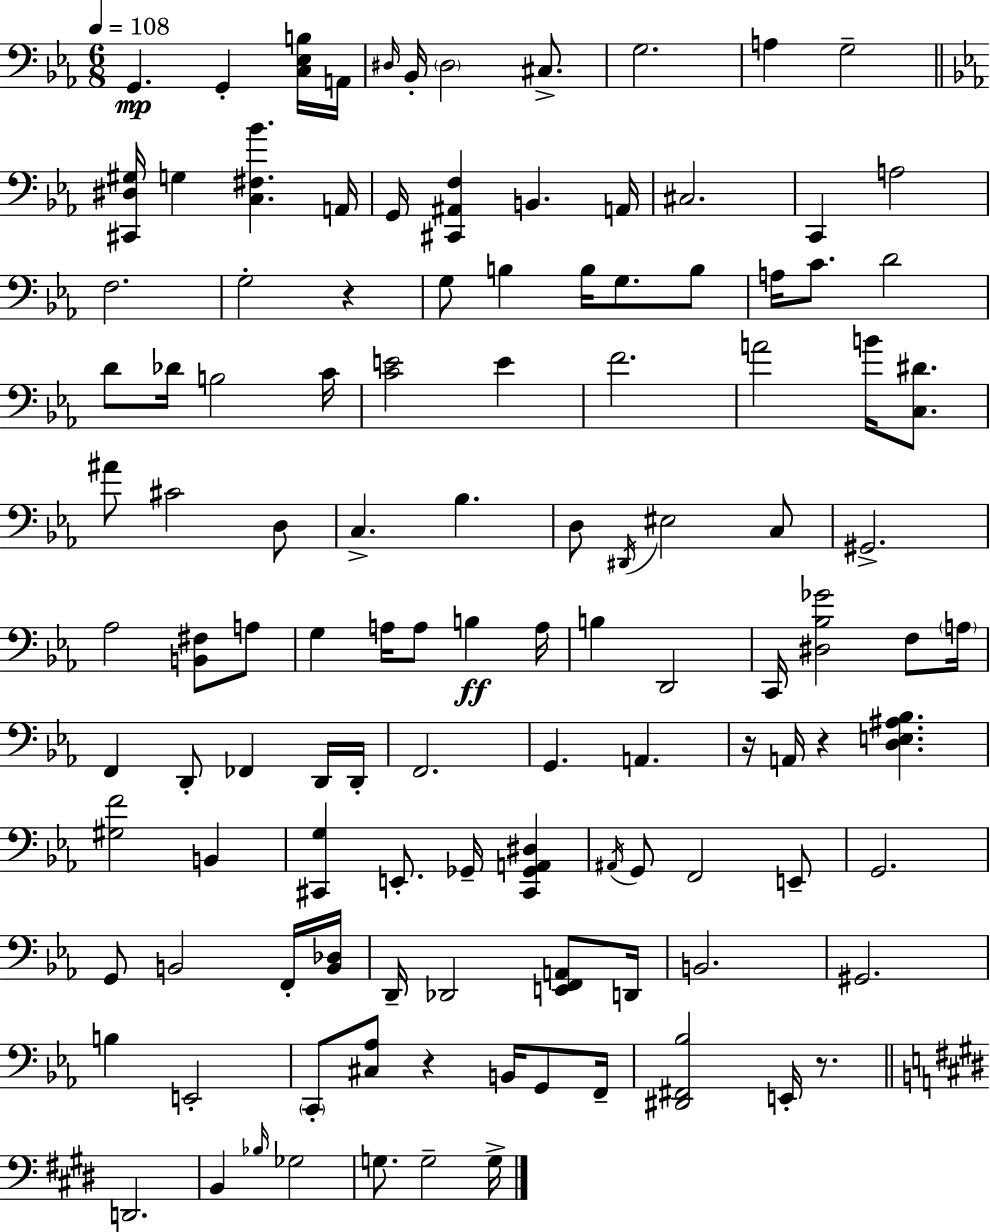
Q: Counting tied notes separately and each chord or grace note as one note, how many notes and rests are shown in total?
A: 118